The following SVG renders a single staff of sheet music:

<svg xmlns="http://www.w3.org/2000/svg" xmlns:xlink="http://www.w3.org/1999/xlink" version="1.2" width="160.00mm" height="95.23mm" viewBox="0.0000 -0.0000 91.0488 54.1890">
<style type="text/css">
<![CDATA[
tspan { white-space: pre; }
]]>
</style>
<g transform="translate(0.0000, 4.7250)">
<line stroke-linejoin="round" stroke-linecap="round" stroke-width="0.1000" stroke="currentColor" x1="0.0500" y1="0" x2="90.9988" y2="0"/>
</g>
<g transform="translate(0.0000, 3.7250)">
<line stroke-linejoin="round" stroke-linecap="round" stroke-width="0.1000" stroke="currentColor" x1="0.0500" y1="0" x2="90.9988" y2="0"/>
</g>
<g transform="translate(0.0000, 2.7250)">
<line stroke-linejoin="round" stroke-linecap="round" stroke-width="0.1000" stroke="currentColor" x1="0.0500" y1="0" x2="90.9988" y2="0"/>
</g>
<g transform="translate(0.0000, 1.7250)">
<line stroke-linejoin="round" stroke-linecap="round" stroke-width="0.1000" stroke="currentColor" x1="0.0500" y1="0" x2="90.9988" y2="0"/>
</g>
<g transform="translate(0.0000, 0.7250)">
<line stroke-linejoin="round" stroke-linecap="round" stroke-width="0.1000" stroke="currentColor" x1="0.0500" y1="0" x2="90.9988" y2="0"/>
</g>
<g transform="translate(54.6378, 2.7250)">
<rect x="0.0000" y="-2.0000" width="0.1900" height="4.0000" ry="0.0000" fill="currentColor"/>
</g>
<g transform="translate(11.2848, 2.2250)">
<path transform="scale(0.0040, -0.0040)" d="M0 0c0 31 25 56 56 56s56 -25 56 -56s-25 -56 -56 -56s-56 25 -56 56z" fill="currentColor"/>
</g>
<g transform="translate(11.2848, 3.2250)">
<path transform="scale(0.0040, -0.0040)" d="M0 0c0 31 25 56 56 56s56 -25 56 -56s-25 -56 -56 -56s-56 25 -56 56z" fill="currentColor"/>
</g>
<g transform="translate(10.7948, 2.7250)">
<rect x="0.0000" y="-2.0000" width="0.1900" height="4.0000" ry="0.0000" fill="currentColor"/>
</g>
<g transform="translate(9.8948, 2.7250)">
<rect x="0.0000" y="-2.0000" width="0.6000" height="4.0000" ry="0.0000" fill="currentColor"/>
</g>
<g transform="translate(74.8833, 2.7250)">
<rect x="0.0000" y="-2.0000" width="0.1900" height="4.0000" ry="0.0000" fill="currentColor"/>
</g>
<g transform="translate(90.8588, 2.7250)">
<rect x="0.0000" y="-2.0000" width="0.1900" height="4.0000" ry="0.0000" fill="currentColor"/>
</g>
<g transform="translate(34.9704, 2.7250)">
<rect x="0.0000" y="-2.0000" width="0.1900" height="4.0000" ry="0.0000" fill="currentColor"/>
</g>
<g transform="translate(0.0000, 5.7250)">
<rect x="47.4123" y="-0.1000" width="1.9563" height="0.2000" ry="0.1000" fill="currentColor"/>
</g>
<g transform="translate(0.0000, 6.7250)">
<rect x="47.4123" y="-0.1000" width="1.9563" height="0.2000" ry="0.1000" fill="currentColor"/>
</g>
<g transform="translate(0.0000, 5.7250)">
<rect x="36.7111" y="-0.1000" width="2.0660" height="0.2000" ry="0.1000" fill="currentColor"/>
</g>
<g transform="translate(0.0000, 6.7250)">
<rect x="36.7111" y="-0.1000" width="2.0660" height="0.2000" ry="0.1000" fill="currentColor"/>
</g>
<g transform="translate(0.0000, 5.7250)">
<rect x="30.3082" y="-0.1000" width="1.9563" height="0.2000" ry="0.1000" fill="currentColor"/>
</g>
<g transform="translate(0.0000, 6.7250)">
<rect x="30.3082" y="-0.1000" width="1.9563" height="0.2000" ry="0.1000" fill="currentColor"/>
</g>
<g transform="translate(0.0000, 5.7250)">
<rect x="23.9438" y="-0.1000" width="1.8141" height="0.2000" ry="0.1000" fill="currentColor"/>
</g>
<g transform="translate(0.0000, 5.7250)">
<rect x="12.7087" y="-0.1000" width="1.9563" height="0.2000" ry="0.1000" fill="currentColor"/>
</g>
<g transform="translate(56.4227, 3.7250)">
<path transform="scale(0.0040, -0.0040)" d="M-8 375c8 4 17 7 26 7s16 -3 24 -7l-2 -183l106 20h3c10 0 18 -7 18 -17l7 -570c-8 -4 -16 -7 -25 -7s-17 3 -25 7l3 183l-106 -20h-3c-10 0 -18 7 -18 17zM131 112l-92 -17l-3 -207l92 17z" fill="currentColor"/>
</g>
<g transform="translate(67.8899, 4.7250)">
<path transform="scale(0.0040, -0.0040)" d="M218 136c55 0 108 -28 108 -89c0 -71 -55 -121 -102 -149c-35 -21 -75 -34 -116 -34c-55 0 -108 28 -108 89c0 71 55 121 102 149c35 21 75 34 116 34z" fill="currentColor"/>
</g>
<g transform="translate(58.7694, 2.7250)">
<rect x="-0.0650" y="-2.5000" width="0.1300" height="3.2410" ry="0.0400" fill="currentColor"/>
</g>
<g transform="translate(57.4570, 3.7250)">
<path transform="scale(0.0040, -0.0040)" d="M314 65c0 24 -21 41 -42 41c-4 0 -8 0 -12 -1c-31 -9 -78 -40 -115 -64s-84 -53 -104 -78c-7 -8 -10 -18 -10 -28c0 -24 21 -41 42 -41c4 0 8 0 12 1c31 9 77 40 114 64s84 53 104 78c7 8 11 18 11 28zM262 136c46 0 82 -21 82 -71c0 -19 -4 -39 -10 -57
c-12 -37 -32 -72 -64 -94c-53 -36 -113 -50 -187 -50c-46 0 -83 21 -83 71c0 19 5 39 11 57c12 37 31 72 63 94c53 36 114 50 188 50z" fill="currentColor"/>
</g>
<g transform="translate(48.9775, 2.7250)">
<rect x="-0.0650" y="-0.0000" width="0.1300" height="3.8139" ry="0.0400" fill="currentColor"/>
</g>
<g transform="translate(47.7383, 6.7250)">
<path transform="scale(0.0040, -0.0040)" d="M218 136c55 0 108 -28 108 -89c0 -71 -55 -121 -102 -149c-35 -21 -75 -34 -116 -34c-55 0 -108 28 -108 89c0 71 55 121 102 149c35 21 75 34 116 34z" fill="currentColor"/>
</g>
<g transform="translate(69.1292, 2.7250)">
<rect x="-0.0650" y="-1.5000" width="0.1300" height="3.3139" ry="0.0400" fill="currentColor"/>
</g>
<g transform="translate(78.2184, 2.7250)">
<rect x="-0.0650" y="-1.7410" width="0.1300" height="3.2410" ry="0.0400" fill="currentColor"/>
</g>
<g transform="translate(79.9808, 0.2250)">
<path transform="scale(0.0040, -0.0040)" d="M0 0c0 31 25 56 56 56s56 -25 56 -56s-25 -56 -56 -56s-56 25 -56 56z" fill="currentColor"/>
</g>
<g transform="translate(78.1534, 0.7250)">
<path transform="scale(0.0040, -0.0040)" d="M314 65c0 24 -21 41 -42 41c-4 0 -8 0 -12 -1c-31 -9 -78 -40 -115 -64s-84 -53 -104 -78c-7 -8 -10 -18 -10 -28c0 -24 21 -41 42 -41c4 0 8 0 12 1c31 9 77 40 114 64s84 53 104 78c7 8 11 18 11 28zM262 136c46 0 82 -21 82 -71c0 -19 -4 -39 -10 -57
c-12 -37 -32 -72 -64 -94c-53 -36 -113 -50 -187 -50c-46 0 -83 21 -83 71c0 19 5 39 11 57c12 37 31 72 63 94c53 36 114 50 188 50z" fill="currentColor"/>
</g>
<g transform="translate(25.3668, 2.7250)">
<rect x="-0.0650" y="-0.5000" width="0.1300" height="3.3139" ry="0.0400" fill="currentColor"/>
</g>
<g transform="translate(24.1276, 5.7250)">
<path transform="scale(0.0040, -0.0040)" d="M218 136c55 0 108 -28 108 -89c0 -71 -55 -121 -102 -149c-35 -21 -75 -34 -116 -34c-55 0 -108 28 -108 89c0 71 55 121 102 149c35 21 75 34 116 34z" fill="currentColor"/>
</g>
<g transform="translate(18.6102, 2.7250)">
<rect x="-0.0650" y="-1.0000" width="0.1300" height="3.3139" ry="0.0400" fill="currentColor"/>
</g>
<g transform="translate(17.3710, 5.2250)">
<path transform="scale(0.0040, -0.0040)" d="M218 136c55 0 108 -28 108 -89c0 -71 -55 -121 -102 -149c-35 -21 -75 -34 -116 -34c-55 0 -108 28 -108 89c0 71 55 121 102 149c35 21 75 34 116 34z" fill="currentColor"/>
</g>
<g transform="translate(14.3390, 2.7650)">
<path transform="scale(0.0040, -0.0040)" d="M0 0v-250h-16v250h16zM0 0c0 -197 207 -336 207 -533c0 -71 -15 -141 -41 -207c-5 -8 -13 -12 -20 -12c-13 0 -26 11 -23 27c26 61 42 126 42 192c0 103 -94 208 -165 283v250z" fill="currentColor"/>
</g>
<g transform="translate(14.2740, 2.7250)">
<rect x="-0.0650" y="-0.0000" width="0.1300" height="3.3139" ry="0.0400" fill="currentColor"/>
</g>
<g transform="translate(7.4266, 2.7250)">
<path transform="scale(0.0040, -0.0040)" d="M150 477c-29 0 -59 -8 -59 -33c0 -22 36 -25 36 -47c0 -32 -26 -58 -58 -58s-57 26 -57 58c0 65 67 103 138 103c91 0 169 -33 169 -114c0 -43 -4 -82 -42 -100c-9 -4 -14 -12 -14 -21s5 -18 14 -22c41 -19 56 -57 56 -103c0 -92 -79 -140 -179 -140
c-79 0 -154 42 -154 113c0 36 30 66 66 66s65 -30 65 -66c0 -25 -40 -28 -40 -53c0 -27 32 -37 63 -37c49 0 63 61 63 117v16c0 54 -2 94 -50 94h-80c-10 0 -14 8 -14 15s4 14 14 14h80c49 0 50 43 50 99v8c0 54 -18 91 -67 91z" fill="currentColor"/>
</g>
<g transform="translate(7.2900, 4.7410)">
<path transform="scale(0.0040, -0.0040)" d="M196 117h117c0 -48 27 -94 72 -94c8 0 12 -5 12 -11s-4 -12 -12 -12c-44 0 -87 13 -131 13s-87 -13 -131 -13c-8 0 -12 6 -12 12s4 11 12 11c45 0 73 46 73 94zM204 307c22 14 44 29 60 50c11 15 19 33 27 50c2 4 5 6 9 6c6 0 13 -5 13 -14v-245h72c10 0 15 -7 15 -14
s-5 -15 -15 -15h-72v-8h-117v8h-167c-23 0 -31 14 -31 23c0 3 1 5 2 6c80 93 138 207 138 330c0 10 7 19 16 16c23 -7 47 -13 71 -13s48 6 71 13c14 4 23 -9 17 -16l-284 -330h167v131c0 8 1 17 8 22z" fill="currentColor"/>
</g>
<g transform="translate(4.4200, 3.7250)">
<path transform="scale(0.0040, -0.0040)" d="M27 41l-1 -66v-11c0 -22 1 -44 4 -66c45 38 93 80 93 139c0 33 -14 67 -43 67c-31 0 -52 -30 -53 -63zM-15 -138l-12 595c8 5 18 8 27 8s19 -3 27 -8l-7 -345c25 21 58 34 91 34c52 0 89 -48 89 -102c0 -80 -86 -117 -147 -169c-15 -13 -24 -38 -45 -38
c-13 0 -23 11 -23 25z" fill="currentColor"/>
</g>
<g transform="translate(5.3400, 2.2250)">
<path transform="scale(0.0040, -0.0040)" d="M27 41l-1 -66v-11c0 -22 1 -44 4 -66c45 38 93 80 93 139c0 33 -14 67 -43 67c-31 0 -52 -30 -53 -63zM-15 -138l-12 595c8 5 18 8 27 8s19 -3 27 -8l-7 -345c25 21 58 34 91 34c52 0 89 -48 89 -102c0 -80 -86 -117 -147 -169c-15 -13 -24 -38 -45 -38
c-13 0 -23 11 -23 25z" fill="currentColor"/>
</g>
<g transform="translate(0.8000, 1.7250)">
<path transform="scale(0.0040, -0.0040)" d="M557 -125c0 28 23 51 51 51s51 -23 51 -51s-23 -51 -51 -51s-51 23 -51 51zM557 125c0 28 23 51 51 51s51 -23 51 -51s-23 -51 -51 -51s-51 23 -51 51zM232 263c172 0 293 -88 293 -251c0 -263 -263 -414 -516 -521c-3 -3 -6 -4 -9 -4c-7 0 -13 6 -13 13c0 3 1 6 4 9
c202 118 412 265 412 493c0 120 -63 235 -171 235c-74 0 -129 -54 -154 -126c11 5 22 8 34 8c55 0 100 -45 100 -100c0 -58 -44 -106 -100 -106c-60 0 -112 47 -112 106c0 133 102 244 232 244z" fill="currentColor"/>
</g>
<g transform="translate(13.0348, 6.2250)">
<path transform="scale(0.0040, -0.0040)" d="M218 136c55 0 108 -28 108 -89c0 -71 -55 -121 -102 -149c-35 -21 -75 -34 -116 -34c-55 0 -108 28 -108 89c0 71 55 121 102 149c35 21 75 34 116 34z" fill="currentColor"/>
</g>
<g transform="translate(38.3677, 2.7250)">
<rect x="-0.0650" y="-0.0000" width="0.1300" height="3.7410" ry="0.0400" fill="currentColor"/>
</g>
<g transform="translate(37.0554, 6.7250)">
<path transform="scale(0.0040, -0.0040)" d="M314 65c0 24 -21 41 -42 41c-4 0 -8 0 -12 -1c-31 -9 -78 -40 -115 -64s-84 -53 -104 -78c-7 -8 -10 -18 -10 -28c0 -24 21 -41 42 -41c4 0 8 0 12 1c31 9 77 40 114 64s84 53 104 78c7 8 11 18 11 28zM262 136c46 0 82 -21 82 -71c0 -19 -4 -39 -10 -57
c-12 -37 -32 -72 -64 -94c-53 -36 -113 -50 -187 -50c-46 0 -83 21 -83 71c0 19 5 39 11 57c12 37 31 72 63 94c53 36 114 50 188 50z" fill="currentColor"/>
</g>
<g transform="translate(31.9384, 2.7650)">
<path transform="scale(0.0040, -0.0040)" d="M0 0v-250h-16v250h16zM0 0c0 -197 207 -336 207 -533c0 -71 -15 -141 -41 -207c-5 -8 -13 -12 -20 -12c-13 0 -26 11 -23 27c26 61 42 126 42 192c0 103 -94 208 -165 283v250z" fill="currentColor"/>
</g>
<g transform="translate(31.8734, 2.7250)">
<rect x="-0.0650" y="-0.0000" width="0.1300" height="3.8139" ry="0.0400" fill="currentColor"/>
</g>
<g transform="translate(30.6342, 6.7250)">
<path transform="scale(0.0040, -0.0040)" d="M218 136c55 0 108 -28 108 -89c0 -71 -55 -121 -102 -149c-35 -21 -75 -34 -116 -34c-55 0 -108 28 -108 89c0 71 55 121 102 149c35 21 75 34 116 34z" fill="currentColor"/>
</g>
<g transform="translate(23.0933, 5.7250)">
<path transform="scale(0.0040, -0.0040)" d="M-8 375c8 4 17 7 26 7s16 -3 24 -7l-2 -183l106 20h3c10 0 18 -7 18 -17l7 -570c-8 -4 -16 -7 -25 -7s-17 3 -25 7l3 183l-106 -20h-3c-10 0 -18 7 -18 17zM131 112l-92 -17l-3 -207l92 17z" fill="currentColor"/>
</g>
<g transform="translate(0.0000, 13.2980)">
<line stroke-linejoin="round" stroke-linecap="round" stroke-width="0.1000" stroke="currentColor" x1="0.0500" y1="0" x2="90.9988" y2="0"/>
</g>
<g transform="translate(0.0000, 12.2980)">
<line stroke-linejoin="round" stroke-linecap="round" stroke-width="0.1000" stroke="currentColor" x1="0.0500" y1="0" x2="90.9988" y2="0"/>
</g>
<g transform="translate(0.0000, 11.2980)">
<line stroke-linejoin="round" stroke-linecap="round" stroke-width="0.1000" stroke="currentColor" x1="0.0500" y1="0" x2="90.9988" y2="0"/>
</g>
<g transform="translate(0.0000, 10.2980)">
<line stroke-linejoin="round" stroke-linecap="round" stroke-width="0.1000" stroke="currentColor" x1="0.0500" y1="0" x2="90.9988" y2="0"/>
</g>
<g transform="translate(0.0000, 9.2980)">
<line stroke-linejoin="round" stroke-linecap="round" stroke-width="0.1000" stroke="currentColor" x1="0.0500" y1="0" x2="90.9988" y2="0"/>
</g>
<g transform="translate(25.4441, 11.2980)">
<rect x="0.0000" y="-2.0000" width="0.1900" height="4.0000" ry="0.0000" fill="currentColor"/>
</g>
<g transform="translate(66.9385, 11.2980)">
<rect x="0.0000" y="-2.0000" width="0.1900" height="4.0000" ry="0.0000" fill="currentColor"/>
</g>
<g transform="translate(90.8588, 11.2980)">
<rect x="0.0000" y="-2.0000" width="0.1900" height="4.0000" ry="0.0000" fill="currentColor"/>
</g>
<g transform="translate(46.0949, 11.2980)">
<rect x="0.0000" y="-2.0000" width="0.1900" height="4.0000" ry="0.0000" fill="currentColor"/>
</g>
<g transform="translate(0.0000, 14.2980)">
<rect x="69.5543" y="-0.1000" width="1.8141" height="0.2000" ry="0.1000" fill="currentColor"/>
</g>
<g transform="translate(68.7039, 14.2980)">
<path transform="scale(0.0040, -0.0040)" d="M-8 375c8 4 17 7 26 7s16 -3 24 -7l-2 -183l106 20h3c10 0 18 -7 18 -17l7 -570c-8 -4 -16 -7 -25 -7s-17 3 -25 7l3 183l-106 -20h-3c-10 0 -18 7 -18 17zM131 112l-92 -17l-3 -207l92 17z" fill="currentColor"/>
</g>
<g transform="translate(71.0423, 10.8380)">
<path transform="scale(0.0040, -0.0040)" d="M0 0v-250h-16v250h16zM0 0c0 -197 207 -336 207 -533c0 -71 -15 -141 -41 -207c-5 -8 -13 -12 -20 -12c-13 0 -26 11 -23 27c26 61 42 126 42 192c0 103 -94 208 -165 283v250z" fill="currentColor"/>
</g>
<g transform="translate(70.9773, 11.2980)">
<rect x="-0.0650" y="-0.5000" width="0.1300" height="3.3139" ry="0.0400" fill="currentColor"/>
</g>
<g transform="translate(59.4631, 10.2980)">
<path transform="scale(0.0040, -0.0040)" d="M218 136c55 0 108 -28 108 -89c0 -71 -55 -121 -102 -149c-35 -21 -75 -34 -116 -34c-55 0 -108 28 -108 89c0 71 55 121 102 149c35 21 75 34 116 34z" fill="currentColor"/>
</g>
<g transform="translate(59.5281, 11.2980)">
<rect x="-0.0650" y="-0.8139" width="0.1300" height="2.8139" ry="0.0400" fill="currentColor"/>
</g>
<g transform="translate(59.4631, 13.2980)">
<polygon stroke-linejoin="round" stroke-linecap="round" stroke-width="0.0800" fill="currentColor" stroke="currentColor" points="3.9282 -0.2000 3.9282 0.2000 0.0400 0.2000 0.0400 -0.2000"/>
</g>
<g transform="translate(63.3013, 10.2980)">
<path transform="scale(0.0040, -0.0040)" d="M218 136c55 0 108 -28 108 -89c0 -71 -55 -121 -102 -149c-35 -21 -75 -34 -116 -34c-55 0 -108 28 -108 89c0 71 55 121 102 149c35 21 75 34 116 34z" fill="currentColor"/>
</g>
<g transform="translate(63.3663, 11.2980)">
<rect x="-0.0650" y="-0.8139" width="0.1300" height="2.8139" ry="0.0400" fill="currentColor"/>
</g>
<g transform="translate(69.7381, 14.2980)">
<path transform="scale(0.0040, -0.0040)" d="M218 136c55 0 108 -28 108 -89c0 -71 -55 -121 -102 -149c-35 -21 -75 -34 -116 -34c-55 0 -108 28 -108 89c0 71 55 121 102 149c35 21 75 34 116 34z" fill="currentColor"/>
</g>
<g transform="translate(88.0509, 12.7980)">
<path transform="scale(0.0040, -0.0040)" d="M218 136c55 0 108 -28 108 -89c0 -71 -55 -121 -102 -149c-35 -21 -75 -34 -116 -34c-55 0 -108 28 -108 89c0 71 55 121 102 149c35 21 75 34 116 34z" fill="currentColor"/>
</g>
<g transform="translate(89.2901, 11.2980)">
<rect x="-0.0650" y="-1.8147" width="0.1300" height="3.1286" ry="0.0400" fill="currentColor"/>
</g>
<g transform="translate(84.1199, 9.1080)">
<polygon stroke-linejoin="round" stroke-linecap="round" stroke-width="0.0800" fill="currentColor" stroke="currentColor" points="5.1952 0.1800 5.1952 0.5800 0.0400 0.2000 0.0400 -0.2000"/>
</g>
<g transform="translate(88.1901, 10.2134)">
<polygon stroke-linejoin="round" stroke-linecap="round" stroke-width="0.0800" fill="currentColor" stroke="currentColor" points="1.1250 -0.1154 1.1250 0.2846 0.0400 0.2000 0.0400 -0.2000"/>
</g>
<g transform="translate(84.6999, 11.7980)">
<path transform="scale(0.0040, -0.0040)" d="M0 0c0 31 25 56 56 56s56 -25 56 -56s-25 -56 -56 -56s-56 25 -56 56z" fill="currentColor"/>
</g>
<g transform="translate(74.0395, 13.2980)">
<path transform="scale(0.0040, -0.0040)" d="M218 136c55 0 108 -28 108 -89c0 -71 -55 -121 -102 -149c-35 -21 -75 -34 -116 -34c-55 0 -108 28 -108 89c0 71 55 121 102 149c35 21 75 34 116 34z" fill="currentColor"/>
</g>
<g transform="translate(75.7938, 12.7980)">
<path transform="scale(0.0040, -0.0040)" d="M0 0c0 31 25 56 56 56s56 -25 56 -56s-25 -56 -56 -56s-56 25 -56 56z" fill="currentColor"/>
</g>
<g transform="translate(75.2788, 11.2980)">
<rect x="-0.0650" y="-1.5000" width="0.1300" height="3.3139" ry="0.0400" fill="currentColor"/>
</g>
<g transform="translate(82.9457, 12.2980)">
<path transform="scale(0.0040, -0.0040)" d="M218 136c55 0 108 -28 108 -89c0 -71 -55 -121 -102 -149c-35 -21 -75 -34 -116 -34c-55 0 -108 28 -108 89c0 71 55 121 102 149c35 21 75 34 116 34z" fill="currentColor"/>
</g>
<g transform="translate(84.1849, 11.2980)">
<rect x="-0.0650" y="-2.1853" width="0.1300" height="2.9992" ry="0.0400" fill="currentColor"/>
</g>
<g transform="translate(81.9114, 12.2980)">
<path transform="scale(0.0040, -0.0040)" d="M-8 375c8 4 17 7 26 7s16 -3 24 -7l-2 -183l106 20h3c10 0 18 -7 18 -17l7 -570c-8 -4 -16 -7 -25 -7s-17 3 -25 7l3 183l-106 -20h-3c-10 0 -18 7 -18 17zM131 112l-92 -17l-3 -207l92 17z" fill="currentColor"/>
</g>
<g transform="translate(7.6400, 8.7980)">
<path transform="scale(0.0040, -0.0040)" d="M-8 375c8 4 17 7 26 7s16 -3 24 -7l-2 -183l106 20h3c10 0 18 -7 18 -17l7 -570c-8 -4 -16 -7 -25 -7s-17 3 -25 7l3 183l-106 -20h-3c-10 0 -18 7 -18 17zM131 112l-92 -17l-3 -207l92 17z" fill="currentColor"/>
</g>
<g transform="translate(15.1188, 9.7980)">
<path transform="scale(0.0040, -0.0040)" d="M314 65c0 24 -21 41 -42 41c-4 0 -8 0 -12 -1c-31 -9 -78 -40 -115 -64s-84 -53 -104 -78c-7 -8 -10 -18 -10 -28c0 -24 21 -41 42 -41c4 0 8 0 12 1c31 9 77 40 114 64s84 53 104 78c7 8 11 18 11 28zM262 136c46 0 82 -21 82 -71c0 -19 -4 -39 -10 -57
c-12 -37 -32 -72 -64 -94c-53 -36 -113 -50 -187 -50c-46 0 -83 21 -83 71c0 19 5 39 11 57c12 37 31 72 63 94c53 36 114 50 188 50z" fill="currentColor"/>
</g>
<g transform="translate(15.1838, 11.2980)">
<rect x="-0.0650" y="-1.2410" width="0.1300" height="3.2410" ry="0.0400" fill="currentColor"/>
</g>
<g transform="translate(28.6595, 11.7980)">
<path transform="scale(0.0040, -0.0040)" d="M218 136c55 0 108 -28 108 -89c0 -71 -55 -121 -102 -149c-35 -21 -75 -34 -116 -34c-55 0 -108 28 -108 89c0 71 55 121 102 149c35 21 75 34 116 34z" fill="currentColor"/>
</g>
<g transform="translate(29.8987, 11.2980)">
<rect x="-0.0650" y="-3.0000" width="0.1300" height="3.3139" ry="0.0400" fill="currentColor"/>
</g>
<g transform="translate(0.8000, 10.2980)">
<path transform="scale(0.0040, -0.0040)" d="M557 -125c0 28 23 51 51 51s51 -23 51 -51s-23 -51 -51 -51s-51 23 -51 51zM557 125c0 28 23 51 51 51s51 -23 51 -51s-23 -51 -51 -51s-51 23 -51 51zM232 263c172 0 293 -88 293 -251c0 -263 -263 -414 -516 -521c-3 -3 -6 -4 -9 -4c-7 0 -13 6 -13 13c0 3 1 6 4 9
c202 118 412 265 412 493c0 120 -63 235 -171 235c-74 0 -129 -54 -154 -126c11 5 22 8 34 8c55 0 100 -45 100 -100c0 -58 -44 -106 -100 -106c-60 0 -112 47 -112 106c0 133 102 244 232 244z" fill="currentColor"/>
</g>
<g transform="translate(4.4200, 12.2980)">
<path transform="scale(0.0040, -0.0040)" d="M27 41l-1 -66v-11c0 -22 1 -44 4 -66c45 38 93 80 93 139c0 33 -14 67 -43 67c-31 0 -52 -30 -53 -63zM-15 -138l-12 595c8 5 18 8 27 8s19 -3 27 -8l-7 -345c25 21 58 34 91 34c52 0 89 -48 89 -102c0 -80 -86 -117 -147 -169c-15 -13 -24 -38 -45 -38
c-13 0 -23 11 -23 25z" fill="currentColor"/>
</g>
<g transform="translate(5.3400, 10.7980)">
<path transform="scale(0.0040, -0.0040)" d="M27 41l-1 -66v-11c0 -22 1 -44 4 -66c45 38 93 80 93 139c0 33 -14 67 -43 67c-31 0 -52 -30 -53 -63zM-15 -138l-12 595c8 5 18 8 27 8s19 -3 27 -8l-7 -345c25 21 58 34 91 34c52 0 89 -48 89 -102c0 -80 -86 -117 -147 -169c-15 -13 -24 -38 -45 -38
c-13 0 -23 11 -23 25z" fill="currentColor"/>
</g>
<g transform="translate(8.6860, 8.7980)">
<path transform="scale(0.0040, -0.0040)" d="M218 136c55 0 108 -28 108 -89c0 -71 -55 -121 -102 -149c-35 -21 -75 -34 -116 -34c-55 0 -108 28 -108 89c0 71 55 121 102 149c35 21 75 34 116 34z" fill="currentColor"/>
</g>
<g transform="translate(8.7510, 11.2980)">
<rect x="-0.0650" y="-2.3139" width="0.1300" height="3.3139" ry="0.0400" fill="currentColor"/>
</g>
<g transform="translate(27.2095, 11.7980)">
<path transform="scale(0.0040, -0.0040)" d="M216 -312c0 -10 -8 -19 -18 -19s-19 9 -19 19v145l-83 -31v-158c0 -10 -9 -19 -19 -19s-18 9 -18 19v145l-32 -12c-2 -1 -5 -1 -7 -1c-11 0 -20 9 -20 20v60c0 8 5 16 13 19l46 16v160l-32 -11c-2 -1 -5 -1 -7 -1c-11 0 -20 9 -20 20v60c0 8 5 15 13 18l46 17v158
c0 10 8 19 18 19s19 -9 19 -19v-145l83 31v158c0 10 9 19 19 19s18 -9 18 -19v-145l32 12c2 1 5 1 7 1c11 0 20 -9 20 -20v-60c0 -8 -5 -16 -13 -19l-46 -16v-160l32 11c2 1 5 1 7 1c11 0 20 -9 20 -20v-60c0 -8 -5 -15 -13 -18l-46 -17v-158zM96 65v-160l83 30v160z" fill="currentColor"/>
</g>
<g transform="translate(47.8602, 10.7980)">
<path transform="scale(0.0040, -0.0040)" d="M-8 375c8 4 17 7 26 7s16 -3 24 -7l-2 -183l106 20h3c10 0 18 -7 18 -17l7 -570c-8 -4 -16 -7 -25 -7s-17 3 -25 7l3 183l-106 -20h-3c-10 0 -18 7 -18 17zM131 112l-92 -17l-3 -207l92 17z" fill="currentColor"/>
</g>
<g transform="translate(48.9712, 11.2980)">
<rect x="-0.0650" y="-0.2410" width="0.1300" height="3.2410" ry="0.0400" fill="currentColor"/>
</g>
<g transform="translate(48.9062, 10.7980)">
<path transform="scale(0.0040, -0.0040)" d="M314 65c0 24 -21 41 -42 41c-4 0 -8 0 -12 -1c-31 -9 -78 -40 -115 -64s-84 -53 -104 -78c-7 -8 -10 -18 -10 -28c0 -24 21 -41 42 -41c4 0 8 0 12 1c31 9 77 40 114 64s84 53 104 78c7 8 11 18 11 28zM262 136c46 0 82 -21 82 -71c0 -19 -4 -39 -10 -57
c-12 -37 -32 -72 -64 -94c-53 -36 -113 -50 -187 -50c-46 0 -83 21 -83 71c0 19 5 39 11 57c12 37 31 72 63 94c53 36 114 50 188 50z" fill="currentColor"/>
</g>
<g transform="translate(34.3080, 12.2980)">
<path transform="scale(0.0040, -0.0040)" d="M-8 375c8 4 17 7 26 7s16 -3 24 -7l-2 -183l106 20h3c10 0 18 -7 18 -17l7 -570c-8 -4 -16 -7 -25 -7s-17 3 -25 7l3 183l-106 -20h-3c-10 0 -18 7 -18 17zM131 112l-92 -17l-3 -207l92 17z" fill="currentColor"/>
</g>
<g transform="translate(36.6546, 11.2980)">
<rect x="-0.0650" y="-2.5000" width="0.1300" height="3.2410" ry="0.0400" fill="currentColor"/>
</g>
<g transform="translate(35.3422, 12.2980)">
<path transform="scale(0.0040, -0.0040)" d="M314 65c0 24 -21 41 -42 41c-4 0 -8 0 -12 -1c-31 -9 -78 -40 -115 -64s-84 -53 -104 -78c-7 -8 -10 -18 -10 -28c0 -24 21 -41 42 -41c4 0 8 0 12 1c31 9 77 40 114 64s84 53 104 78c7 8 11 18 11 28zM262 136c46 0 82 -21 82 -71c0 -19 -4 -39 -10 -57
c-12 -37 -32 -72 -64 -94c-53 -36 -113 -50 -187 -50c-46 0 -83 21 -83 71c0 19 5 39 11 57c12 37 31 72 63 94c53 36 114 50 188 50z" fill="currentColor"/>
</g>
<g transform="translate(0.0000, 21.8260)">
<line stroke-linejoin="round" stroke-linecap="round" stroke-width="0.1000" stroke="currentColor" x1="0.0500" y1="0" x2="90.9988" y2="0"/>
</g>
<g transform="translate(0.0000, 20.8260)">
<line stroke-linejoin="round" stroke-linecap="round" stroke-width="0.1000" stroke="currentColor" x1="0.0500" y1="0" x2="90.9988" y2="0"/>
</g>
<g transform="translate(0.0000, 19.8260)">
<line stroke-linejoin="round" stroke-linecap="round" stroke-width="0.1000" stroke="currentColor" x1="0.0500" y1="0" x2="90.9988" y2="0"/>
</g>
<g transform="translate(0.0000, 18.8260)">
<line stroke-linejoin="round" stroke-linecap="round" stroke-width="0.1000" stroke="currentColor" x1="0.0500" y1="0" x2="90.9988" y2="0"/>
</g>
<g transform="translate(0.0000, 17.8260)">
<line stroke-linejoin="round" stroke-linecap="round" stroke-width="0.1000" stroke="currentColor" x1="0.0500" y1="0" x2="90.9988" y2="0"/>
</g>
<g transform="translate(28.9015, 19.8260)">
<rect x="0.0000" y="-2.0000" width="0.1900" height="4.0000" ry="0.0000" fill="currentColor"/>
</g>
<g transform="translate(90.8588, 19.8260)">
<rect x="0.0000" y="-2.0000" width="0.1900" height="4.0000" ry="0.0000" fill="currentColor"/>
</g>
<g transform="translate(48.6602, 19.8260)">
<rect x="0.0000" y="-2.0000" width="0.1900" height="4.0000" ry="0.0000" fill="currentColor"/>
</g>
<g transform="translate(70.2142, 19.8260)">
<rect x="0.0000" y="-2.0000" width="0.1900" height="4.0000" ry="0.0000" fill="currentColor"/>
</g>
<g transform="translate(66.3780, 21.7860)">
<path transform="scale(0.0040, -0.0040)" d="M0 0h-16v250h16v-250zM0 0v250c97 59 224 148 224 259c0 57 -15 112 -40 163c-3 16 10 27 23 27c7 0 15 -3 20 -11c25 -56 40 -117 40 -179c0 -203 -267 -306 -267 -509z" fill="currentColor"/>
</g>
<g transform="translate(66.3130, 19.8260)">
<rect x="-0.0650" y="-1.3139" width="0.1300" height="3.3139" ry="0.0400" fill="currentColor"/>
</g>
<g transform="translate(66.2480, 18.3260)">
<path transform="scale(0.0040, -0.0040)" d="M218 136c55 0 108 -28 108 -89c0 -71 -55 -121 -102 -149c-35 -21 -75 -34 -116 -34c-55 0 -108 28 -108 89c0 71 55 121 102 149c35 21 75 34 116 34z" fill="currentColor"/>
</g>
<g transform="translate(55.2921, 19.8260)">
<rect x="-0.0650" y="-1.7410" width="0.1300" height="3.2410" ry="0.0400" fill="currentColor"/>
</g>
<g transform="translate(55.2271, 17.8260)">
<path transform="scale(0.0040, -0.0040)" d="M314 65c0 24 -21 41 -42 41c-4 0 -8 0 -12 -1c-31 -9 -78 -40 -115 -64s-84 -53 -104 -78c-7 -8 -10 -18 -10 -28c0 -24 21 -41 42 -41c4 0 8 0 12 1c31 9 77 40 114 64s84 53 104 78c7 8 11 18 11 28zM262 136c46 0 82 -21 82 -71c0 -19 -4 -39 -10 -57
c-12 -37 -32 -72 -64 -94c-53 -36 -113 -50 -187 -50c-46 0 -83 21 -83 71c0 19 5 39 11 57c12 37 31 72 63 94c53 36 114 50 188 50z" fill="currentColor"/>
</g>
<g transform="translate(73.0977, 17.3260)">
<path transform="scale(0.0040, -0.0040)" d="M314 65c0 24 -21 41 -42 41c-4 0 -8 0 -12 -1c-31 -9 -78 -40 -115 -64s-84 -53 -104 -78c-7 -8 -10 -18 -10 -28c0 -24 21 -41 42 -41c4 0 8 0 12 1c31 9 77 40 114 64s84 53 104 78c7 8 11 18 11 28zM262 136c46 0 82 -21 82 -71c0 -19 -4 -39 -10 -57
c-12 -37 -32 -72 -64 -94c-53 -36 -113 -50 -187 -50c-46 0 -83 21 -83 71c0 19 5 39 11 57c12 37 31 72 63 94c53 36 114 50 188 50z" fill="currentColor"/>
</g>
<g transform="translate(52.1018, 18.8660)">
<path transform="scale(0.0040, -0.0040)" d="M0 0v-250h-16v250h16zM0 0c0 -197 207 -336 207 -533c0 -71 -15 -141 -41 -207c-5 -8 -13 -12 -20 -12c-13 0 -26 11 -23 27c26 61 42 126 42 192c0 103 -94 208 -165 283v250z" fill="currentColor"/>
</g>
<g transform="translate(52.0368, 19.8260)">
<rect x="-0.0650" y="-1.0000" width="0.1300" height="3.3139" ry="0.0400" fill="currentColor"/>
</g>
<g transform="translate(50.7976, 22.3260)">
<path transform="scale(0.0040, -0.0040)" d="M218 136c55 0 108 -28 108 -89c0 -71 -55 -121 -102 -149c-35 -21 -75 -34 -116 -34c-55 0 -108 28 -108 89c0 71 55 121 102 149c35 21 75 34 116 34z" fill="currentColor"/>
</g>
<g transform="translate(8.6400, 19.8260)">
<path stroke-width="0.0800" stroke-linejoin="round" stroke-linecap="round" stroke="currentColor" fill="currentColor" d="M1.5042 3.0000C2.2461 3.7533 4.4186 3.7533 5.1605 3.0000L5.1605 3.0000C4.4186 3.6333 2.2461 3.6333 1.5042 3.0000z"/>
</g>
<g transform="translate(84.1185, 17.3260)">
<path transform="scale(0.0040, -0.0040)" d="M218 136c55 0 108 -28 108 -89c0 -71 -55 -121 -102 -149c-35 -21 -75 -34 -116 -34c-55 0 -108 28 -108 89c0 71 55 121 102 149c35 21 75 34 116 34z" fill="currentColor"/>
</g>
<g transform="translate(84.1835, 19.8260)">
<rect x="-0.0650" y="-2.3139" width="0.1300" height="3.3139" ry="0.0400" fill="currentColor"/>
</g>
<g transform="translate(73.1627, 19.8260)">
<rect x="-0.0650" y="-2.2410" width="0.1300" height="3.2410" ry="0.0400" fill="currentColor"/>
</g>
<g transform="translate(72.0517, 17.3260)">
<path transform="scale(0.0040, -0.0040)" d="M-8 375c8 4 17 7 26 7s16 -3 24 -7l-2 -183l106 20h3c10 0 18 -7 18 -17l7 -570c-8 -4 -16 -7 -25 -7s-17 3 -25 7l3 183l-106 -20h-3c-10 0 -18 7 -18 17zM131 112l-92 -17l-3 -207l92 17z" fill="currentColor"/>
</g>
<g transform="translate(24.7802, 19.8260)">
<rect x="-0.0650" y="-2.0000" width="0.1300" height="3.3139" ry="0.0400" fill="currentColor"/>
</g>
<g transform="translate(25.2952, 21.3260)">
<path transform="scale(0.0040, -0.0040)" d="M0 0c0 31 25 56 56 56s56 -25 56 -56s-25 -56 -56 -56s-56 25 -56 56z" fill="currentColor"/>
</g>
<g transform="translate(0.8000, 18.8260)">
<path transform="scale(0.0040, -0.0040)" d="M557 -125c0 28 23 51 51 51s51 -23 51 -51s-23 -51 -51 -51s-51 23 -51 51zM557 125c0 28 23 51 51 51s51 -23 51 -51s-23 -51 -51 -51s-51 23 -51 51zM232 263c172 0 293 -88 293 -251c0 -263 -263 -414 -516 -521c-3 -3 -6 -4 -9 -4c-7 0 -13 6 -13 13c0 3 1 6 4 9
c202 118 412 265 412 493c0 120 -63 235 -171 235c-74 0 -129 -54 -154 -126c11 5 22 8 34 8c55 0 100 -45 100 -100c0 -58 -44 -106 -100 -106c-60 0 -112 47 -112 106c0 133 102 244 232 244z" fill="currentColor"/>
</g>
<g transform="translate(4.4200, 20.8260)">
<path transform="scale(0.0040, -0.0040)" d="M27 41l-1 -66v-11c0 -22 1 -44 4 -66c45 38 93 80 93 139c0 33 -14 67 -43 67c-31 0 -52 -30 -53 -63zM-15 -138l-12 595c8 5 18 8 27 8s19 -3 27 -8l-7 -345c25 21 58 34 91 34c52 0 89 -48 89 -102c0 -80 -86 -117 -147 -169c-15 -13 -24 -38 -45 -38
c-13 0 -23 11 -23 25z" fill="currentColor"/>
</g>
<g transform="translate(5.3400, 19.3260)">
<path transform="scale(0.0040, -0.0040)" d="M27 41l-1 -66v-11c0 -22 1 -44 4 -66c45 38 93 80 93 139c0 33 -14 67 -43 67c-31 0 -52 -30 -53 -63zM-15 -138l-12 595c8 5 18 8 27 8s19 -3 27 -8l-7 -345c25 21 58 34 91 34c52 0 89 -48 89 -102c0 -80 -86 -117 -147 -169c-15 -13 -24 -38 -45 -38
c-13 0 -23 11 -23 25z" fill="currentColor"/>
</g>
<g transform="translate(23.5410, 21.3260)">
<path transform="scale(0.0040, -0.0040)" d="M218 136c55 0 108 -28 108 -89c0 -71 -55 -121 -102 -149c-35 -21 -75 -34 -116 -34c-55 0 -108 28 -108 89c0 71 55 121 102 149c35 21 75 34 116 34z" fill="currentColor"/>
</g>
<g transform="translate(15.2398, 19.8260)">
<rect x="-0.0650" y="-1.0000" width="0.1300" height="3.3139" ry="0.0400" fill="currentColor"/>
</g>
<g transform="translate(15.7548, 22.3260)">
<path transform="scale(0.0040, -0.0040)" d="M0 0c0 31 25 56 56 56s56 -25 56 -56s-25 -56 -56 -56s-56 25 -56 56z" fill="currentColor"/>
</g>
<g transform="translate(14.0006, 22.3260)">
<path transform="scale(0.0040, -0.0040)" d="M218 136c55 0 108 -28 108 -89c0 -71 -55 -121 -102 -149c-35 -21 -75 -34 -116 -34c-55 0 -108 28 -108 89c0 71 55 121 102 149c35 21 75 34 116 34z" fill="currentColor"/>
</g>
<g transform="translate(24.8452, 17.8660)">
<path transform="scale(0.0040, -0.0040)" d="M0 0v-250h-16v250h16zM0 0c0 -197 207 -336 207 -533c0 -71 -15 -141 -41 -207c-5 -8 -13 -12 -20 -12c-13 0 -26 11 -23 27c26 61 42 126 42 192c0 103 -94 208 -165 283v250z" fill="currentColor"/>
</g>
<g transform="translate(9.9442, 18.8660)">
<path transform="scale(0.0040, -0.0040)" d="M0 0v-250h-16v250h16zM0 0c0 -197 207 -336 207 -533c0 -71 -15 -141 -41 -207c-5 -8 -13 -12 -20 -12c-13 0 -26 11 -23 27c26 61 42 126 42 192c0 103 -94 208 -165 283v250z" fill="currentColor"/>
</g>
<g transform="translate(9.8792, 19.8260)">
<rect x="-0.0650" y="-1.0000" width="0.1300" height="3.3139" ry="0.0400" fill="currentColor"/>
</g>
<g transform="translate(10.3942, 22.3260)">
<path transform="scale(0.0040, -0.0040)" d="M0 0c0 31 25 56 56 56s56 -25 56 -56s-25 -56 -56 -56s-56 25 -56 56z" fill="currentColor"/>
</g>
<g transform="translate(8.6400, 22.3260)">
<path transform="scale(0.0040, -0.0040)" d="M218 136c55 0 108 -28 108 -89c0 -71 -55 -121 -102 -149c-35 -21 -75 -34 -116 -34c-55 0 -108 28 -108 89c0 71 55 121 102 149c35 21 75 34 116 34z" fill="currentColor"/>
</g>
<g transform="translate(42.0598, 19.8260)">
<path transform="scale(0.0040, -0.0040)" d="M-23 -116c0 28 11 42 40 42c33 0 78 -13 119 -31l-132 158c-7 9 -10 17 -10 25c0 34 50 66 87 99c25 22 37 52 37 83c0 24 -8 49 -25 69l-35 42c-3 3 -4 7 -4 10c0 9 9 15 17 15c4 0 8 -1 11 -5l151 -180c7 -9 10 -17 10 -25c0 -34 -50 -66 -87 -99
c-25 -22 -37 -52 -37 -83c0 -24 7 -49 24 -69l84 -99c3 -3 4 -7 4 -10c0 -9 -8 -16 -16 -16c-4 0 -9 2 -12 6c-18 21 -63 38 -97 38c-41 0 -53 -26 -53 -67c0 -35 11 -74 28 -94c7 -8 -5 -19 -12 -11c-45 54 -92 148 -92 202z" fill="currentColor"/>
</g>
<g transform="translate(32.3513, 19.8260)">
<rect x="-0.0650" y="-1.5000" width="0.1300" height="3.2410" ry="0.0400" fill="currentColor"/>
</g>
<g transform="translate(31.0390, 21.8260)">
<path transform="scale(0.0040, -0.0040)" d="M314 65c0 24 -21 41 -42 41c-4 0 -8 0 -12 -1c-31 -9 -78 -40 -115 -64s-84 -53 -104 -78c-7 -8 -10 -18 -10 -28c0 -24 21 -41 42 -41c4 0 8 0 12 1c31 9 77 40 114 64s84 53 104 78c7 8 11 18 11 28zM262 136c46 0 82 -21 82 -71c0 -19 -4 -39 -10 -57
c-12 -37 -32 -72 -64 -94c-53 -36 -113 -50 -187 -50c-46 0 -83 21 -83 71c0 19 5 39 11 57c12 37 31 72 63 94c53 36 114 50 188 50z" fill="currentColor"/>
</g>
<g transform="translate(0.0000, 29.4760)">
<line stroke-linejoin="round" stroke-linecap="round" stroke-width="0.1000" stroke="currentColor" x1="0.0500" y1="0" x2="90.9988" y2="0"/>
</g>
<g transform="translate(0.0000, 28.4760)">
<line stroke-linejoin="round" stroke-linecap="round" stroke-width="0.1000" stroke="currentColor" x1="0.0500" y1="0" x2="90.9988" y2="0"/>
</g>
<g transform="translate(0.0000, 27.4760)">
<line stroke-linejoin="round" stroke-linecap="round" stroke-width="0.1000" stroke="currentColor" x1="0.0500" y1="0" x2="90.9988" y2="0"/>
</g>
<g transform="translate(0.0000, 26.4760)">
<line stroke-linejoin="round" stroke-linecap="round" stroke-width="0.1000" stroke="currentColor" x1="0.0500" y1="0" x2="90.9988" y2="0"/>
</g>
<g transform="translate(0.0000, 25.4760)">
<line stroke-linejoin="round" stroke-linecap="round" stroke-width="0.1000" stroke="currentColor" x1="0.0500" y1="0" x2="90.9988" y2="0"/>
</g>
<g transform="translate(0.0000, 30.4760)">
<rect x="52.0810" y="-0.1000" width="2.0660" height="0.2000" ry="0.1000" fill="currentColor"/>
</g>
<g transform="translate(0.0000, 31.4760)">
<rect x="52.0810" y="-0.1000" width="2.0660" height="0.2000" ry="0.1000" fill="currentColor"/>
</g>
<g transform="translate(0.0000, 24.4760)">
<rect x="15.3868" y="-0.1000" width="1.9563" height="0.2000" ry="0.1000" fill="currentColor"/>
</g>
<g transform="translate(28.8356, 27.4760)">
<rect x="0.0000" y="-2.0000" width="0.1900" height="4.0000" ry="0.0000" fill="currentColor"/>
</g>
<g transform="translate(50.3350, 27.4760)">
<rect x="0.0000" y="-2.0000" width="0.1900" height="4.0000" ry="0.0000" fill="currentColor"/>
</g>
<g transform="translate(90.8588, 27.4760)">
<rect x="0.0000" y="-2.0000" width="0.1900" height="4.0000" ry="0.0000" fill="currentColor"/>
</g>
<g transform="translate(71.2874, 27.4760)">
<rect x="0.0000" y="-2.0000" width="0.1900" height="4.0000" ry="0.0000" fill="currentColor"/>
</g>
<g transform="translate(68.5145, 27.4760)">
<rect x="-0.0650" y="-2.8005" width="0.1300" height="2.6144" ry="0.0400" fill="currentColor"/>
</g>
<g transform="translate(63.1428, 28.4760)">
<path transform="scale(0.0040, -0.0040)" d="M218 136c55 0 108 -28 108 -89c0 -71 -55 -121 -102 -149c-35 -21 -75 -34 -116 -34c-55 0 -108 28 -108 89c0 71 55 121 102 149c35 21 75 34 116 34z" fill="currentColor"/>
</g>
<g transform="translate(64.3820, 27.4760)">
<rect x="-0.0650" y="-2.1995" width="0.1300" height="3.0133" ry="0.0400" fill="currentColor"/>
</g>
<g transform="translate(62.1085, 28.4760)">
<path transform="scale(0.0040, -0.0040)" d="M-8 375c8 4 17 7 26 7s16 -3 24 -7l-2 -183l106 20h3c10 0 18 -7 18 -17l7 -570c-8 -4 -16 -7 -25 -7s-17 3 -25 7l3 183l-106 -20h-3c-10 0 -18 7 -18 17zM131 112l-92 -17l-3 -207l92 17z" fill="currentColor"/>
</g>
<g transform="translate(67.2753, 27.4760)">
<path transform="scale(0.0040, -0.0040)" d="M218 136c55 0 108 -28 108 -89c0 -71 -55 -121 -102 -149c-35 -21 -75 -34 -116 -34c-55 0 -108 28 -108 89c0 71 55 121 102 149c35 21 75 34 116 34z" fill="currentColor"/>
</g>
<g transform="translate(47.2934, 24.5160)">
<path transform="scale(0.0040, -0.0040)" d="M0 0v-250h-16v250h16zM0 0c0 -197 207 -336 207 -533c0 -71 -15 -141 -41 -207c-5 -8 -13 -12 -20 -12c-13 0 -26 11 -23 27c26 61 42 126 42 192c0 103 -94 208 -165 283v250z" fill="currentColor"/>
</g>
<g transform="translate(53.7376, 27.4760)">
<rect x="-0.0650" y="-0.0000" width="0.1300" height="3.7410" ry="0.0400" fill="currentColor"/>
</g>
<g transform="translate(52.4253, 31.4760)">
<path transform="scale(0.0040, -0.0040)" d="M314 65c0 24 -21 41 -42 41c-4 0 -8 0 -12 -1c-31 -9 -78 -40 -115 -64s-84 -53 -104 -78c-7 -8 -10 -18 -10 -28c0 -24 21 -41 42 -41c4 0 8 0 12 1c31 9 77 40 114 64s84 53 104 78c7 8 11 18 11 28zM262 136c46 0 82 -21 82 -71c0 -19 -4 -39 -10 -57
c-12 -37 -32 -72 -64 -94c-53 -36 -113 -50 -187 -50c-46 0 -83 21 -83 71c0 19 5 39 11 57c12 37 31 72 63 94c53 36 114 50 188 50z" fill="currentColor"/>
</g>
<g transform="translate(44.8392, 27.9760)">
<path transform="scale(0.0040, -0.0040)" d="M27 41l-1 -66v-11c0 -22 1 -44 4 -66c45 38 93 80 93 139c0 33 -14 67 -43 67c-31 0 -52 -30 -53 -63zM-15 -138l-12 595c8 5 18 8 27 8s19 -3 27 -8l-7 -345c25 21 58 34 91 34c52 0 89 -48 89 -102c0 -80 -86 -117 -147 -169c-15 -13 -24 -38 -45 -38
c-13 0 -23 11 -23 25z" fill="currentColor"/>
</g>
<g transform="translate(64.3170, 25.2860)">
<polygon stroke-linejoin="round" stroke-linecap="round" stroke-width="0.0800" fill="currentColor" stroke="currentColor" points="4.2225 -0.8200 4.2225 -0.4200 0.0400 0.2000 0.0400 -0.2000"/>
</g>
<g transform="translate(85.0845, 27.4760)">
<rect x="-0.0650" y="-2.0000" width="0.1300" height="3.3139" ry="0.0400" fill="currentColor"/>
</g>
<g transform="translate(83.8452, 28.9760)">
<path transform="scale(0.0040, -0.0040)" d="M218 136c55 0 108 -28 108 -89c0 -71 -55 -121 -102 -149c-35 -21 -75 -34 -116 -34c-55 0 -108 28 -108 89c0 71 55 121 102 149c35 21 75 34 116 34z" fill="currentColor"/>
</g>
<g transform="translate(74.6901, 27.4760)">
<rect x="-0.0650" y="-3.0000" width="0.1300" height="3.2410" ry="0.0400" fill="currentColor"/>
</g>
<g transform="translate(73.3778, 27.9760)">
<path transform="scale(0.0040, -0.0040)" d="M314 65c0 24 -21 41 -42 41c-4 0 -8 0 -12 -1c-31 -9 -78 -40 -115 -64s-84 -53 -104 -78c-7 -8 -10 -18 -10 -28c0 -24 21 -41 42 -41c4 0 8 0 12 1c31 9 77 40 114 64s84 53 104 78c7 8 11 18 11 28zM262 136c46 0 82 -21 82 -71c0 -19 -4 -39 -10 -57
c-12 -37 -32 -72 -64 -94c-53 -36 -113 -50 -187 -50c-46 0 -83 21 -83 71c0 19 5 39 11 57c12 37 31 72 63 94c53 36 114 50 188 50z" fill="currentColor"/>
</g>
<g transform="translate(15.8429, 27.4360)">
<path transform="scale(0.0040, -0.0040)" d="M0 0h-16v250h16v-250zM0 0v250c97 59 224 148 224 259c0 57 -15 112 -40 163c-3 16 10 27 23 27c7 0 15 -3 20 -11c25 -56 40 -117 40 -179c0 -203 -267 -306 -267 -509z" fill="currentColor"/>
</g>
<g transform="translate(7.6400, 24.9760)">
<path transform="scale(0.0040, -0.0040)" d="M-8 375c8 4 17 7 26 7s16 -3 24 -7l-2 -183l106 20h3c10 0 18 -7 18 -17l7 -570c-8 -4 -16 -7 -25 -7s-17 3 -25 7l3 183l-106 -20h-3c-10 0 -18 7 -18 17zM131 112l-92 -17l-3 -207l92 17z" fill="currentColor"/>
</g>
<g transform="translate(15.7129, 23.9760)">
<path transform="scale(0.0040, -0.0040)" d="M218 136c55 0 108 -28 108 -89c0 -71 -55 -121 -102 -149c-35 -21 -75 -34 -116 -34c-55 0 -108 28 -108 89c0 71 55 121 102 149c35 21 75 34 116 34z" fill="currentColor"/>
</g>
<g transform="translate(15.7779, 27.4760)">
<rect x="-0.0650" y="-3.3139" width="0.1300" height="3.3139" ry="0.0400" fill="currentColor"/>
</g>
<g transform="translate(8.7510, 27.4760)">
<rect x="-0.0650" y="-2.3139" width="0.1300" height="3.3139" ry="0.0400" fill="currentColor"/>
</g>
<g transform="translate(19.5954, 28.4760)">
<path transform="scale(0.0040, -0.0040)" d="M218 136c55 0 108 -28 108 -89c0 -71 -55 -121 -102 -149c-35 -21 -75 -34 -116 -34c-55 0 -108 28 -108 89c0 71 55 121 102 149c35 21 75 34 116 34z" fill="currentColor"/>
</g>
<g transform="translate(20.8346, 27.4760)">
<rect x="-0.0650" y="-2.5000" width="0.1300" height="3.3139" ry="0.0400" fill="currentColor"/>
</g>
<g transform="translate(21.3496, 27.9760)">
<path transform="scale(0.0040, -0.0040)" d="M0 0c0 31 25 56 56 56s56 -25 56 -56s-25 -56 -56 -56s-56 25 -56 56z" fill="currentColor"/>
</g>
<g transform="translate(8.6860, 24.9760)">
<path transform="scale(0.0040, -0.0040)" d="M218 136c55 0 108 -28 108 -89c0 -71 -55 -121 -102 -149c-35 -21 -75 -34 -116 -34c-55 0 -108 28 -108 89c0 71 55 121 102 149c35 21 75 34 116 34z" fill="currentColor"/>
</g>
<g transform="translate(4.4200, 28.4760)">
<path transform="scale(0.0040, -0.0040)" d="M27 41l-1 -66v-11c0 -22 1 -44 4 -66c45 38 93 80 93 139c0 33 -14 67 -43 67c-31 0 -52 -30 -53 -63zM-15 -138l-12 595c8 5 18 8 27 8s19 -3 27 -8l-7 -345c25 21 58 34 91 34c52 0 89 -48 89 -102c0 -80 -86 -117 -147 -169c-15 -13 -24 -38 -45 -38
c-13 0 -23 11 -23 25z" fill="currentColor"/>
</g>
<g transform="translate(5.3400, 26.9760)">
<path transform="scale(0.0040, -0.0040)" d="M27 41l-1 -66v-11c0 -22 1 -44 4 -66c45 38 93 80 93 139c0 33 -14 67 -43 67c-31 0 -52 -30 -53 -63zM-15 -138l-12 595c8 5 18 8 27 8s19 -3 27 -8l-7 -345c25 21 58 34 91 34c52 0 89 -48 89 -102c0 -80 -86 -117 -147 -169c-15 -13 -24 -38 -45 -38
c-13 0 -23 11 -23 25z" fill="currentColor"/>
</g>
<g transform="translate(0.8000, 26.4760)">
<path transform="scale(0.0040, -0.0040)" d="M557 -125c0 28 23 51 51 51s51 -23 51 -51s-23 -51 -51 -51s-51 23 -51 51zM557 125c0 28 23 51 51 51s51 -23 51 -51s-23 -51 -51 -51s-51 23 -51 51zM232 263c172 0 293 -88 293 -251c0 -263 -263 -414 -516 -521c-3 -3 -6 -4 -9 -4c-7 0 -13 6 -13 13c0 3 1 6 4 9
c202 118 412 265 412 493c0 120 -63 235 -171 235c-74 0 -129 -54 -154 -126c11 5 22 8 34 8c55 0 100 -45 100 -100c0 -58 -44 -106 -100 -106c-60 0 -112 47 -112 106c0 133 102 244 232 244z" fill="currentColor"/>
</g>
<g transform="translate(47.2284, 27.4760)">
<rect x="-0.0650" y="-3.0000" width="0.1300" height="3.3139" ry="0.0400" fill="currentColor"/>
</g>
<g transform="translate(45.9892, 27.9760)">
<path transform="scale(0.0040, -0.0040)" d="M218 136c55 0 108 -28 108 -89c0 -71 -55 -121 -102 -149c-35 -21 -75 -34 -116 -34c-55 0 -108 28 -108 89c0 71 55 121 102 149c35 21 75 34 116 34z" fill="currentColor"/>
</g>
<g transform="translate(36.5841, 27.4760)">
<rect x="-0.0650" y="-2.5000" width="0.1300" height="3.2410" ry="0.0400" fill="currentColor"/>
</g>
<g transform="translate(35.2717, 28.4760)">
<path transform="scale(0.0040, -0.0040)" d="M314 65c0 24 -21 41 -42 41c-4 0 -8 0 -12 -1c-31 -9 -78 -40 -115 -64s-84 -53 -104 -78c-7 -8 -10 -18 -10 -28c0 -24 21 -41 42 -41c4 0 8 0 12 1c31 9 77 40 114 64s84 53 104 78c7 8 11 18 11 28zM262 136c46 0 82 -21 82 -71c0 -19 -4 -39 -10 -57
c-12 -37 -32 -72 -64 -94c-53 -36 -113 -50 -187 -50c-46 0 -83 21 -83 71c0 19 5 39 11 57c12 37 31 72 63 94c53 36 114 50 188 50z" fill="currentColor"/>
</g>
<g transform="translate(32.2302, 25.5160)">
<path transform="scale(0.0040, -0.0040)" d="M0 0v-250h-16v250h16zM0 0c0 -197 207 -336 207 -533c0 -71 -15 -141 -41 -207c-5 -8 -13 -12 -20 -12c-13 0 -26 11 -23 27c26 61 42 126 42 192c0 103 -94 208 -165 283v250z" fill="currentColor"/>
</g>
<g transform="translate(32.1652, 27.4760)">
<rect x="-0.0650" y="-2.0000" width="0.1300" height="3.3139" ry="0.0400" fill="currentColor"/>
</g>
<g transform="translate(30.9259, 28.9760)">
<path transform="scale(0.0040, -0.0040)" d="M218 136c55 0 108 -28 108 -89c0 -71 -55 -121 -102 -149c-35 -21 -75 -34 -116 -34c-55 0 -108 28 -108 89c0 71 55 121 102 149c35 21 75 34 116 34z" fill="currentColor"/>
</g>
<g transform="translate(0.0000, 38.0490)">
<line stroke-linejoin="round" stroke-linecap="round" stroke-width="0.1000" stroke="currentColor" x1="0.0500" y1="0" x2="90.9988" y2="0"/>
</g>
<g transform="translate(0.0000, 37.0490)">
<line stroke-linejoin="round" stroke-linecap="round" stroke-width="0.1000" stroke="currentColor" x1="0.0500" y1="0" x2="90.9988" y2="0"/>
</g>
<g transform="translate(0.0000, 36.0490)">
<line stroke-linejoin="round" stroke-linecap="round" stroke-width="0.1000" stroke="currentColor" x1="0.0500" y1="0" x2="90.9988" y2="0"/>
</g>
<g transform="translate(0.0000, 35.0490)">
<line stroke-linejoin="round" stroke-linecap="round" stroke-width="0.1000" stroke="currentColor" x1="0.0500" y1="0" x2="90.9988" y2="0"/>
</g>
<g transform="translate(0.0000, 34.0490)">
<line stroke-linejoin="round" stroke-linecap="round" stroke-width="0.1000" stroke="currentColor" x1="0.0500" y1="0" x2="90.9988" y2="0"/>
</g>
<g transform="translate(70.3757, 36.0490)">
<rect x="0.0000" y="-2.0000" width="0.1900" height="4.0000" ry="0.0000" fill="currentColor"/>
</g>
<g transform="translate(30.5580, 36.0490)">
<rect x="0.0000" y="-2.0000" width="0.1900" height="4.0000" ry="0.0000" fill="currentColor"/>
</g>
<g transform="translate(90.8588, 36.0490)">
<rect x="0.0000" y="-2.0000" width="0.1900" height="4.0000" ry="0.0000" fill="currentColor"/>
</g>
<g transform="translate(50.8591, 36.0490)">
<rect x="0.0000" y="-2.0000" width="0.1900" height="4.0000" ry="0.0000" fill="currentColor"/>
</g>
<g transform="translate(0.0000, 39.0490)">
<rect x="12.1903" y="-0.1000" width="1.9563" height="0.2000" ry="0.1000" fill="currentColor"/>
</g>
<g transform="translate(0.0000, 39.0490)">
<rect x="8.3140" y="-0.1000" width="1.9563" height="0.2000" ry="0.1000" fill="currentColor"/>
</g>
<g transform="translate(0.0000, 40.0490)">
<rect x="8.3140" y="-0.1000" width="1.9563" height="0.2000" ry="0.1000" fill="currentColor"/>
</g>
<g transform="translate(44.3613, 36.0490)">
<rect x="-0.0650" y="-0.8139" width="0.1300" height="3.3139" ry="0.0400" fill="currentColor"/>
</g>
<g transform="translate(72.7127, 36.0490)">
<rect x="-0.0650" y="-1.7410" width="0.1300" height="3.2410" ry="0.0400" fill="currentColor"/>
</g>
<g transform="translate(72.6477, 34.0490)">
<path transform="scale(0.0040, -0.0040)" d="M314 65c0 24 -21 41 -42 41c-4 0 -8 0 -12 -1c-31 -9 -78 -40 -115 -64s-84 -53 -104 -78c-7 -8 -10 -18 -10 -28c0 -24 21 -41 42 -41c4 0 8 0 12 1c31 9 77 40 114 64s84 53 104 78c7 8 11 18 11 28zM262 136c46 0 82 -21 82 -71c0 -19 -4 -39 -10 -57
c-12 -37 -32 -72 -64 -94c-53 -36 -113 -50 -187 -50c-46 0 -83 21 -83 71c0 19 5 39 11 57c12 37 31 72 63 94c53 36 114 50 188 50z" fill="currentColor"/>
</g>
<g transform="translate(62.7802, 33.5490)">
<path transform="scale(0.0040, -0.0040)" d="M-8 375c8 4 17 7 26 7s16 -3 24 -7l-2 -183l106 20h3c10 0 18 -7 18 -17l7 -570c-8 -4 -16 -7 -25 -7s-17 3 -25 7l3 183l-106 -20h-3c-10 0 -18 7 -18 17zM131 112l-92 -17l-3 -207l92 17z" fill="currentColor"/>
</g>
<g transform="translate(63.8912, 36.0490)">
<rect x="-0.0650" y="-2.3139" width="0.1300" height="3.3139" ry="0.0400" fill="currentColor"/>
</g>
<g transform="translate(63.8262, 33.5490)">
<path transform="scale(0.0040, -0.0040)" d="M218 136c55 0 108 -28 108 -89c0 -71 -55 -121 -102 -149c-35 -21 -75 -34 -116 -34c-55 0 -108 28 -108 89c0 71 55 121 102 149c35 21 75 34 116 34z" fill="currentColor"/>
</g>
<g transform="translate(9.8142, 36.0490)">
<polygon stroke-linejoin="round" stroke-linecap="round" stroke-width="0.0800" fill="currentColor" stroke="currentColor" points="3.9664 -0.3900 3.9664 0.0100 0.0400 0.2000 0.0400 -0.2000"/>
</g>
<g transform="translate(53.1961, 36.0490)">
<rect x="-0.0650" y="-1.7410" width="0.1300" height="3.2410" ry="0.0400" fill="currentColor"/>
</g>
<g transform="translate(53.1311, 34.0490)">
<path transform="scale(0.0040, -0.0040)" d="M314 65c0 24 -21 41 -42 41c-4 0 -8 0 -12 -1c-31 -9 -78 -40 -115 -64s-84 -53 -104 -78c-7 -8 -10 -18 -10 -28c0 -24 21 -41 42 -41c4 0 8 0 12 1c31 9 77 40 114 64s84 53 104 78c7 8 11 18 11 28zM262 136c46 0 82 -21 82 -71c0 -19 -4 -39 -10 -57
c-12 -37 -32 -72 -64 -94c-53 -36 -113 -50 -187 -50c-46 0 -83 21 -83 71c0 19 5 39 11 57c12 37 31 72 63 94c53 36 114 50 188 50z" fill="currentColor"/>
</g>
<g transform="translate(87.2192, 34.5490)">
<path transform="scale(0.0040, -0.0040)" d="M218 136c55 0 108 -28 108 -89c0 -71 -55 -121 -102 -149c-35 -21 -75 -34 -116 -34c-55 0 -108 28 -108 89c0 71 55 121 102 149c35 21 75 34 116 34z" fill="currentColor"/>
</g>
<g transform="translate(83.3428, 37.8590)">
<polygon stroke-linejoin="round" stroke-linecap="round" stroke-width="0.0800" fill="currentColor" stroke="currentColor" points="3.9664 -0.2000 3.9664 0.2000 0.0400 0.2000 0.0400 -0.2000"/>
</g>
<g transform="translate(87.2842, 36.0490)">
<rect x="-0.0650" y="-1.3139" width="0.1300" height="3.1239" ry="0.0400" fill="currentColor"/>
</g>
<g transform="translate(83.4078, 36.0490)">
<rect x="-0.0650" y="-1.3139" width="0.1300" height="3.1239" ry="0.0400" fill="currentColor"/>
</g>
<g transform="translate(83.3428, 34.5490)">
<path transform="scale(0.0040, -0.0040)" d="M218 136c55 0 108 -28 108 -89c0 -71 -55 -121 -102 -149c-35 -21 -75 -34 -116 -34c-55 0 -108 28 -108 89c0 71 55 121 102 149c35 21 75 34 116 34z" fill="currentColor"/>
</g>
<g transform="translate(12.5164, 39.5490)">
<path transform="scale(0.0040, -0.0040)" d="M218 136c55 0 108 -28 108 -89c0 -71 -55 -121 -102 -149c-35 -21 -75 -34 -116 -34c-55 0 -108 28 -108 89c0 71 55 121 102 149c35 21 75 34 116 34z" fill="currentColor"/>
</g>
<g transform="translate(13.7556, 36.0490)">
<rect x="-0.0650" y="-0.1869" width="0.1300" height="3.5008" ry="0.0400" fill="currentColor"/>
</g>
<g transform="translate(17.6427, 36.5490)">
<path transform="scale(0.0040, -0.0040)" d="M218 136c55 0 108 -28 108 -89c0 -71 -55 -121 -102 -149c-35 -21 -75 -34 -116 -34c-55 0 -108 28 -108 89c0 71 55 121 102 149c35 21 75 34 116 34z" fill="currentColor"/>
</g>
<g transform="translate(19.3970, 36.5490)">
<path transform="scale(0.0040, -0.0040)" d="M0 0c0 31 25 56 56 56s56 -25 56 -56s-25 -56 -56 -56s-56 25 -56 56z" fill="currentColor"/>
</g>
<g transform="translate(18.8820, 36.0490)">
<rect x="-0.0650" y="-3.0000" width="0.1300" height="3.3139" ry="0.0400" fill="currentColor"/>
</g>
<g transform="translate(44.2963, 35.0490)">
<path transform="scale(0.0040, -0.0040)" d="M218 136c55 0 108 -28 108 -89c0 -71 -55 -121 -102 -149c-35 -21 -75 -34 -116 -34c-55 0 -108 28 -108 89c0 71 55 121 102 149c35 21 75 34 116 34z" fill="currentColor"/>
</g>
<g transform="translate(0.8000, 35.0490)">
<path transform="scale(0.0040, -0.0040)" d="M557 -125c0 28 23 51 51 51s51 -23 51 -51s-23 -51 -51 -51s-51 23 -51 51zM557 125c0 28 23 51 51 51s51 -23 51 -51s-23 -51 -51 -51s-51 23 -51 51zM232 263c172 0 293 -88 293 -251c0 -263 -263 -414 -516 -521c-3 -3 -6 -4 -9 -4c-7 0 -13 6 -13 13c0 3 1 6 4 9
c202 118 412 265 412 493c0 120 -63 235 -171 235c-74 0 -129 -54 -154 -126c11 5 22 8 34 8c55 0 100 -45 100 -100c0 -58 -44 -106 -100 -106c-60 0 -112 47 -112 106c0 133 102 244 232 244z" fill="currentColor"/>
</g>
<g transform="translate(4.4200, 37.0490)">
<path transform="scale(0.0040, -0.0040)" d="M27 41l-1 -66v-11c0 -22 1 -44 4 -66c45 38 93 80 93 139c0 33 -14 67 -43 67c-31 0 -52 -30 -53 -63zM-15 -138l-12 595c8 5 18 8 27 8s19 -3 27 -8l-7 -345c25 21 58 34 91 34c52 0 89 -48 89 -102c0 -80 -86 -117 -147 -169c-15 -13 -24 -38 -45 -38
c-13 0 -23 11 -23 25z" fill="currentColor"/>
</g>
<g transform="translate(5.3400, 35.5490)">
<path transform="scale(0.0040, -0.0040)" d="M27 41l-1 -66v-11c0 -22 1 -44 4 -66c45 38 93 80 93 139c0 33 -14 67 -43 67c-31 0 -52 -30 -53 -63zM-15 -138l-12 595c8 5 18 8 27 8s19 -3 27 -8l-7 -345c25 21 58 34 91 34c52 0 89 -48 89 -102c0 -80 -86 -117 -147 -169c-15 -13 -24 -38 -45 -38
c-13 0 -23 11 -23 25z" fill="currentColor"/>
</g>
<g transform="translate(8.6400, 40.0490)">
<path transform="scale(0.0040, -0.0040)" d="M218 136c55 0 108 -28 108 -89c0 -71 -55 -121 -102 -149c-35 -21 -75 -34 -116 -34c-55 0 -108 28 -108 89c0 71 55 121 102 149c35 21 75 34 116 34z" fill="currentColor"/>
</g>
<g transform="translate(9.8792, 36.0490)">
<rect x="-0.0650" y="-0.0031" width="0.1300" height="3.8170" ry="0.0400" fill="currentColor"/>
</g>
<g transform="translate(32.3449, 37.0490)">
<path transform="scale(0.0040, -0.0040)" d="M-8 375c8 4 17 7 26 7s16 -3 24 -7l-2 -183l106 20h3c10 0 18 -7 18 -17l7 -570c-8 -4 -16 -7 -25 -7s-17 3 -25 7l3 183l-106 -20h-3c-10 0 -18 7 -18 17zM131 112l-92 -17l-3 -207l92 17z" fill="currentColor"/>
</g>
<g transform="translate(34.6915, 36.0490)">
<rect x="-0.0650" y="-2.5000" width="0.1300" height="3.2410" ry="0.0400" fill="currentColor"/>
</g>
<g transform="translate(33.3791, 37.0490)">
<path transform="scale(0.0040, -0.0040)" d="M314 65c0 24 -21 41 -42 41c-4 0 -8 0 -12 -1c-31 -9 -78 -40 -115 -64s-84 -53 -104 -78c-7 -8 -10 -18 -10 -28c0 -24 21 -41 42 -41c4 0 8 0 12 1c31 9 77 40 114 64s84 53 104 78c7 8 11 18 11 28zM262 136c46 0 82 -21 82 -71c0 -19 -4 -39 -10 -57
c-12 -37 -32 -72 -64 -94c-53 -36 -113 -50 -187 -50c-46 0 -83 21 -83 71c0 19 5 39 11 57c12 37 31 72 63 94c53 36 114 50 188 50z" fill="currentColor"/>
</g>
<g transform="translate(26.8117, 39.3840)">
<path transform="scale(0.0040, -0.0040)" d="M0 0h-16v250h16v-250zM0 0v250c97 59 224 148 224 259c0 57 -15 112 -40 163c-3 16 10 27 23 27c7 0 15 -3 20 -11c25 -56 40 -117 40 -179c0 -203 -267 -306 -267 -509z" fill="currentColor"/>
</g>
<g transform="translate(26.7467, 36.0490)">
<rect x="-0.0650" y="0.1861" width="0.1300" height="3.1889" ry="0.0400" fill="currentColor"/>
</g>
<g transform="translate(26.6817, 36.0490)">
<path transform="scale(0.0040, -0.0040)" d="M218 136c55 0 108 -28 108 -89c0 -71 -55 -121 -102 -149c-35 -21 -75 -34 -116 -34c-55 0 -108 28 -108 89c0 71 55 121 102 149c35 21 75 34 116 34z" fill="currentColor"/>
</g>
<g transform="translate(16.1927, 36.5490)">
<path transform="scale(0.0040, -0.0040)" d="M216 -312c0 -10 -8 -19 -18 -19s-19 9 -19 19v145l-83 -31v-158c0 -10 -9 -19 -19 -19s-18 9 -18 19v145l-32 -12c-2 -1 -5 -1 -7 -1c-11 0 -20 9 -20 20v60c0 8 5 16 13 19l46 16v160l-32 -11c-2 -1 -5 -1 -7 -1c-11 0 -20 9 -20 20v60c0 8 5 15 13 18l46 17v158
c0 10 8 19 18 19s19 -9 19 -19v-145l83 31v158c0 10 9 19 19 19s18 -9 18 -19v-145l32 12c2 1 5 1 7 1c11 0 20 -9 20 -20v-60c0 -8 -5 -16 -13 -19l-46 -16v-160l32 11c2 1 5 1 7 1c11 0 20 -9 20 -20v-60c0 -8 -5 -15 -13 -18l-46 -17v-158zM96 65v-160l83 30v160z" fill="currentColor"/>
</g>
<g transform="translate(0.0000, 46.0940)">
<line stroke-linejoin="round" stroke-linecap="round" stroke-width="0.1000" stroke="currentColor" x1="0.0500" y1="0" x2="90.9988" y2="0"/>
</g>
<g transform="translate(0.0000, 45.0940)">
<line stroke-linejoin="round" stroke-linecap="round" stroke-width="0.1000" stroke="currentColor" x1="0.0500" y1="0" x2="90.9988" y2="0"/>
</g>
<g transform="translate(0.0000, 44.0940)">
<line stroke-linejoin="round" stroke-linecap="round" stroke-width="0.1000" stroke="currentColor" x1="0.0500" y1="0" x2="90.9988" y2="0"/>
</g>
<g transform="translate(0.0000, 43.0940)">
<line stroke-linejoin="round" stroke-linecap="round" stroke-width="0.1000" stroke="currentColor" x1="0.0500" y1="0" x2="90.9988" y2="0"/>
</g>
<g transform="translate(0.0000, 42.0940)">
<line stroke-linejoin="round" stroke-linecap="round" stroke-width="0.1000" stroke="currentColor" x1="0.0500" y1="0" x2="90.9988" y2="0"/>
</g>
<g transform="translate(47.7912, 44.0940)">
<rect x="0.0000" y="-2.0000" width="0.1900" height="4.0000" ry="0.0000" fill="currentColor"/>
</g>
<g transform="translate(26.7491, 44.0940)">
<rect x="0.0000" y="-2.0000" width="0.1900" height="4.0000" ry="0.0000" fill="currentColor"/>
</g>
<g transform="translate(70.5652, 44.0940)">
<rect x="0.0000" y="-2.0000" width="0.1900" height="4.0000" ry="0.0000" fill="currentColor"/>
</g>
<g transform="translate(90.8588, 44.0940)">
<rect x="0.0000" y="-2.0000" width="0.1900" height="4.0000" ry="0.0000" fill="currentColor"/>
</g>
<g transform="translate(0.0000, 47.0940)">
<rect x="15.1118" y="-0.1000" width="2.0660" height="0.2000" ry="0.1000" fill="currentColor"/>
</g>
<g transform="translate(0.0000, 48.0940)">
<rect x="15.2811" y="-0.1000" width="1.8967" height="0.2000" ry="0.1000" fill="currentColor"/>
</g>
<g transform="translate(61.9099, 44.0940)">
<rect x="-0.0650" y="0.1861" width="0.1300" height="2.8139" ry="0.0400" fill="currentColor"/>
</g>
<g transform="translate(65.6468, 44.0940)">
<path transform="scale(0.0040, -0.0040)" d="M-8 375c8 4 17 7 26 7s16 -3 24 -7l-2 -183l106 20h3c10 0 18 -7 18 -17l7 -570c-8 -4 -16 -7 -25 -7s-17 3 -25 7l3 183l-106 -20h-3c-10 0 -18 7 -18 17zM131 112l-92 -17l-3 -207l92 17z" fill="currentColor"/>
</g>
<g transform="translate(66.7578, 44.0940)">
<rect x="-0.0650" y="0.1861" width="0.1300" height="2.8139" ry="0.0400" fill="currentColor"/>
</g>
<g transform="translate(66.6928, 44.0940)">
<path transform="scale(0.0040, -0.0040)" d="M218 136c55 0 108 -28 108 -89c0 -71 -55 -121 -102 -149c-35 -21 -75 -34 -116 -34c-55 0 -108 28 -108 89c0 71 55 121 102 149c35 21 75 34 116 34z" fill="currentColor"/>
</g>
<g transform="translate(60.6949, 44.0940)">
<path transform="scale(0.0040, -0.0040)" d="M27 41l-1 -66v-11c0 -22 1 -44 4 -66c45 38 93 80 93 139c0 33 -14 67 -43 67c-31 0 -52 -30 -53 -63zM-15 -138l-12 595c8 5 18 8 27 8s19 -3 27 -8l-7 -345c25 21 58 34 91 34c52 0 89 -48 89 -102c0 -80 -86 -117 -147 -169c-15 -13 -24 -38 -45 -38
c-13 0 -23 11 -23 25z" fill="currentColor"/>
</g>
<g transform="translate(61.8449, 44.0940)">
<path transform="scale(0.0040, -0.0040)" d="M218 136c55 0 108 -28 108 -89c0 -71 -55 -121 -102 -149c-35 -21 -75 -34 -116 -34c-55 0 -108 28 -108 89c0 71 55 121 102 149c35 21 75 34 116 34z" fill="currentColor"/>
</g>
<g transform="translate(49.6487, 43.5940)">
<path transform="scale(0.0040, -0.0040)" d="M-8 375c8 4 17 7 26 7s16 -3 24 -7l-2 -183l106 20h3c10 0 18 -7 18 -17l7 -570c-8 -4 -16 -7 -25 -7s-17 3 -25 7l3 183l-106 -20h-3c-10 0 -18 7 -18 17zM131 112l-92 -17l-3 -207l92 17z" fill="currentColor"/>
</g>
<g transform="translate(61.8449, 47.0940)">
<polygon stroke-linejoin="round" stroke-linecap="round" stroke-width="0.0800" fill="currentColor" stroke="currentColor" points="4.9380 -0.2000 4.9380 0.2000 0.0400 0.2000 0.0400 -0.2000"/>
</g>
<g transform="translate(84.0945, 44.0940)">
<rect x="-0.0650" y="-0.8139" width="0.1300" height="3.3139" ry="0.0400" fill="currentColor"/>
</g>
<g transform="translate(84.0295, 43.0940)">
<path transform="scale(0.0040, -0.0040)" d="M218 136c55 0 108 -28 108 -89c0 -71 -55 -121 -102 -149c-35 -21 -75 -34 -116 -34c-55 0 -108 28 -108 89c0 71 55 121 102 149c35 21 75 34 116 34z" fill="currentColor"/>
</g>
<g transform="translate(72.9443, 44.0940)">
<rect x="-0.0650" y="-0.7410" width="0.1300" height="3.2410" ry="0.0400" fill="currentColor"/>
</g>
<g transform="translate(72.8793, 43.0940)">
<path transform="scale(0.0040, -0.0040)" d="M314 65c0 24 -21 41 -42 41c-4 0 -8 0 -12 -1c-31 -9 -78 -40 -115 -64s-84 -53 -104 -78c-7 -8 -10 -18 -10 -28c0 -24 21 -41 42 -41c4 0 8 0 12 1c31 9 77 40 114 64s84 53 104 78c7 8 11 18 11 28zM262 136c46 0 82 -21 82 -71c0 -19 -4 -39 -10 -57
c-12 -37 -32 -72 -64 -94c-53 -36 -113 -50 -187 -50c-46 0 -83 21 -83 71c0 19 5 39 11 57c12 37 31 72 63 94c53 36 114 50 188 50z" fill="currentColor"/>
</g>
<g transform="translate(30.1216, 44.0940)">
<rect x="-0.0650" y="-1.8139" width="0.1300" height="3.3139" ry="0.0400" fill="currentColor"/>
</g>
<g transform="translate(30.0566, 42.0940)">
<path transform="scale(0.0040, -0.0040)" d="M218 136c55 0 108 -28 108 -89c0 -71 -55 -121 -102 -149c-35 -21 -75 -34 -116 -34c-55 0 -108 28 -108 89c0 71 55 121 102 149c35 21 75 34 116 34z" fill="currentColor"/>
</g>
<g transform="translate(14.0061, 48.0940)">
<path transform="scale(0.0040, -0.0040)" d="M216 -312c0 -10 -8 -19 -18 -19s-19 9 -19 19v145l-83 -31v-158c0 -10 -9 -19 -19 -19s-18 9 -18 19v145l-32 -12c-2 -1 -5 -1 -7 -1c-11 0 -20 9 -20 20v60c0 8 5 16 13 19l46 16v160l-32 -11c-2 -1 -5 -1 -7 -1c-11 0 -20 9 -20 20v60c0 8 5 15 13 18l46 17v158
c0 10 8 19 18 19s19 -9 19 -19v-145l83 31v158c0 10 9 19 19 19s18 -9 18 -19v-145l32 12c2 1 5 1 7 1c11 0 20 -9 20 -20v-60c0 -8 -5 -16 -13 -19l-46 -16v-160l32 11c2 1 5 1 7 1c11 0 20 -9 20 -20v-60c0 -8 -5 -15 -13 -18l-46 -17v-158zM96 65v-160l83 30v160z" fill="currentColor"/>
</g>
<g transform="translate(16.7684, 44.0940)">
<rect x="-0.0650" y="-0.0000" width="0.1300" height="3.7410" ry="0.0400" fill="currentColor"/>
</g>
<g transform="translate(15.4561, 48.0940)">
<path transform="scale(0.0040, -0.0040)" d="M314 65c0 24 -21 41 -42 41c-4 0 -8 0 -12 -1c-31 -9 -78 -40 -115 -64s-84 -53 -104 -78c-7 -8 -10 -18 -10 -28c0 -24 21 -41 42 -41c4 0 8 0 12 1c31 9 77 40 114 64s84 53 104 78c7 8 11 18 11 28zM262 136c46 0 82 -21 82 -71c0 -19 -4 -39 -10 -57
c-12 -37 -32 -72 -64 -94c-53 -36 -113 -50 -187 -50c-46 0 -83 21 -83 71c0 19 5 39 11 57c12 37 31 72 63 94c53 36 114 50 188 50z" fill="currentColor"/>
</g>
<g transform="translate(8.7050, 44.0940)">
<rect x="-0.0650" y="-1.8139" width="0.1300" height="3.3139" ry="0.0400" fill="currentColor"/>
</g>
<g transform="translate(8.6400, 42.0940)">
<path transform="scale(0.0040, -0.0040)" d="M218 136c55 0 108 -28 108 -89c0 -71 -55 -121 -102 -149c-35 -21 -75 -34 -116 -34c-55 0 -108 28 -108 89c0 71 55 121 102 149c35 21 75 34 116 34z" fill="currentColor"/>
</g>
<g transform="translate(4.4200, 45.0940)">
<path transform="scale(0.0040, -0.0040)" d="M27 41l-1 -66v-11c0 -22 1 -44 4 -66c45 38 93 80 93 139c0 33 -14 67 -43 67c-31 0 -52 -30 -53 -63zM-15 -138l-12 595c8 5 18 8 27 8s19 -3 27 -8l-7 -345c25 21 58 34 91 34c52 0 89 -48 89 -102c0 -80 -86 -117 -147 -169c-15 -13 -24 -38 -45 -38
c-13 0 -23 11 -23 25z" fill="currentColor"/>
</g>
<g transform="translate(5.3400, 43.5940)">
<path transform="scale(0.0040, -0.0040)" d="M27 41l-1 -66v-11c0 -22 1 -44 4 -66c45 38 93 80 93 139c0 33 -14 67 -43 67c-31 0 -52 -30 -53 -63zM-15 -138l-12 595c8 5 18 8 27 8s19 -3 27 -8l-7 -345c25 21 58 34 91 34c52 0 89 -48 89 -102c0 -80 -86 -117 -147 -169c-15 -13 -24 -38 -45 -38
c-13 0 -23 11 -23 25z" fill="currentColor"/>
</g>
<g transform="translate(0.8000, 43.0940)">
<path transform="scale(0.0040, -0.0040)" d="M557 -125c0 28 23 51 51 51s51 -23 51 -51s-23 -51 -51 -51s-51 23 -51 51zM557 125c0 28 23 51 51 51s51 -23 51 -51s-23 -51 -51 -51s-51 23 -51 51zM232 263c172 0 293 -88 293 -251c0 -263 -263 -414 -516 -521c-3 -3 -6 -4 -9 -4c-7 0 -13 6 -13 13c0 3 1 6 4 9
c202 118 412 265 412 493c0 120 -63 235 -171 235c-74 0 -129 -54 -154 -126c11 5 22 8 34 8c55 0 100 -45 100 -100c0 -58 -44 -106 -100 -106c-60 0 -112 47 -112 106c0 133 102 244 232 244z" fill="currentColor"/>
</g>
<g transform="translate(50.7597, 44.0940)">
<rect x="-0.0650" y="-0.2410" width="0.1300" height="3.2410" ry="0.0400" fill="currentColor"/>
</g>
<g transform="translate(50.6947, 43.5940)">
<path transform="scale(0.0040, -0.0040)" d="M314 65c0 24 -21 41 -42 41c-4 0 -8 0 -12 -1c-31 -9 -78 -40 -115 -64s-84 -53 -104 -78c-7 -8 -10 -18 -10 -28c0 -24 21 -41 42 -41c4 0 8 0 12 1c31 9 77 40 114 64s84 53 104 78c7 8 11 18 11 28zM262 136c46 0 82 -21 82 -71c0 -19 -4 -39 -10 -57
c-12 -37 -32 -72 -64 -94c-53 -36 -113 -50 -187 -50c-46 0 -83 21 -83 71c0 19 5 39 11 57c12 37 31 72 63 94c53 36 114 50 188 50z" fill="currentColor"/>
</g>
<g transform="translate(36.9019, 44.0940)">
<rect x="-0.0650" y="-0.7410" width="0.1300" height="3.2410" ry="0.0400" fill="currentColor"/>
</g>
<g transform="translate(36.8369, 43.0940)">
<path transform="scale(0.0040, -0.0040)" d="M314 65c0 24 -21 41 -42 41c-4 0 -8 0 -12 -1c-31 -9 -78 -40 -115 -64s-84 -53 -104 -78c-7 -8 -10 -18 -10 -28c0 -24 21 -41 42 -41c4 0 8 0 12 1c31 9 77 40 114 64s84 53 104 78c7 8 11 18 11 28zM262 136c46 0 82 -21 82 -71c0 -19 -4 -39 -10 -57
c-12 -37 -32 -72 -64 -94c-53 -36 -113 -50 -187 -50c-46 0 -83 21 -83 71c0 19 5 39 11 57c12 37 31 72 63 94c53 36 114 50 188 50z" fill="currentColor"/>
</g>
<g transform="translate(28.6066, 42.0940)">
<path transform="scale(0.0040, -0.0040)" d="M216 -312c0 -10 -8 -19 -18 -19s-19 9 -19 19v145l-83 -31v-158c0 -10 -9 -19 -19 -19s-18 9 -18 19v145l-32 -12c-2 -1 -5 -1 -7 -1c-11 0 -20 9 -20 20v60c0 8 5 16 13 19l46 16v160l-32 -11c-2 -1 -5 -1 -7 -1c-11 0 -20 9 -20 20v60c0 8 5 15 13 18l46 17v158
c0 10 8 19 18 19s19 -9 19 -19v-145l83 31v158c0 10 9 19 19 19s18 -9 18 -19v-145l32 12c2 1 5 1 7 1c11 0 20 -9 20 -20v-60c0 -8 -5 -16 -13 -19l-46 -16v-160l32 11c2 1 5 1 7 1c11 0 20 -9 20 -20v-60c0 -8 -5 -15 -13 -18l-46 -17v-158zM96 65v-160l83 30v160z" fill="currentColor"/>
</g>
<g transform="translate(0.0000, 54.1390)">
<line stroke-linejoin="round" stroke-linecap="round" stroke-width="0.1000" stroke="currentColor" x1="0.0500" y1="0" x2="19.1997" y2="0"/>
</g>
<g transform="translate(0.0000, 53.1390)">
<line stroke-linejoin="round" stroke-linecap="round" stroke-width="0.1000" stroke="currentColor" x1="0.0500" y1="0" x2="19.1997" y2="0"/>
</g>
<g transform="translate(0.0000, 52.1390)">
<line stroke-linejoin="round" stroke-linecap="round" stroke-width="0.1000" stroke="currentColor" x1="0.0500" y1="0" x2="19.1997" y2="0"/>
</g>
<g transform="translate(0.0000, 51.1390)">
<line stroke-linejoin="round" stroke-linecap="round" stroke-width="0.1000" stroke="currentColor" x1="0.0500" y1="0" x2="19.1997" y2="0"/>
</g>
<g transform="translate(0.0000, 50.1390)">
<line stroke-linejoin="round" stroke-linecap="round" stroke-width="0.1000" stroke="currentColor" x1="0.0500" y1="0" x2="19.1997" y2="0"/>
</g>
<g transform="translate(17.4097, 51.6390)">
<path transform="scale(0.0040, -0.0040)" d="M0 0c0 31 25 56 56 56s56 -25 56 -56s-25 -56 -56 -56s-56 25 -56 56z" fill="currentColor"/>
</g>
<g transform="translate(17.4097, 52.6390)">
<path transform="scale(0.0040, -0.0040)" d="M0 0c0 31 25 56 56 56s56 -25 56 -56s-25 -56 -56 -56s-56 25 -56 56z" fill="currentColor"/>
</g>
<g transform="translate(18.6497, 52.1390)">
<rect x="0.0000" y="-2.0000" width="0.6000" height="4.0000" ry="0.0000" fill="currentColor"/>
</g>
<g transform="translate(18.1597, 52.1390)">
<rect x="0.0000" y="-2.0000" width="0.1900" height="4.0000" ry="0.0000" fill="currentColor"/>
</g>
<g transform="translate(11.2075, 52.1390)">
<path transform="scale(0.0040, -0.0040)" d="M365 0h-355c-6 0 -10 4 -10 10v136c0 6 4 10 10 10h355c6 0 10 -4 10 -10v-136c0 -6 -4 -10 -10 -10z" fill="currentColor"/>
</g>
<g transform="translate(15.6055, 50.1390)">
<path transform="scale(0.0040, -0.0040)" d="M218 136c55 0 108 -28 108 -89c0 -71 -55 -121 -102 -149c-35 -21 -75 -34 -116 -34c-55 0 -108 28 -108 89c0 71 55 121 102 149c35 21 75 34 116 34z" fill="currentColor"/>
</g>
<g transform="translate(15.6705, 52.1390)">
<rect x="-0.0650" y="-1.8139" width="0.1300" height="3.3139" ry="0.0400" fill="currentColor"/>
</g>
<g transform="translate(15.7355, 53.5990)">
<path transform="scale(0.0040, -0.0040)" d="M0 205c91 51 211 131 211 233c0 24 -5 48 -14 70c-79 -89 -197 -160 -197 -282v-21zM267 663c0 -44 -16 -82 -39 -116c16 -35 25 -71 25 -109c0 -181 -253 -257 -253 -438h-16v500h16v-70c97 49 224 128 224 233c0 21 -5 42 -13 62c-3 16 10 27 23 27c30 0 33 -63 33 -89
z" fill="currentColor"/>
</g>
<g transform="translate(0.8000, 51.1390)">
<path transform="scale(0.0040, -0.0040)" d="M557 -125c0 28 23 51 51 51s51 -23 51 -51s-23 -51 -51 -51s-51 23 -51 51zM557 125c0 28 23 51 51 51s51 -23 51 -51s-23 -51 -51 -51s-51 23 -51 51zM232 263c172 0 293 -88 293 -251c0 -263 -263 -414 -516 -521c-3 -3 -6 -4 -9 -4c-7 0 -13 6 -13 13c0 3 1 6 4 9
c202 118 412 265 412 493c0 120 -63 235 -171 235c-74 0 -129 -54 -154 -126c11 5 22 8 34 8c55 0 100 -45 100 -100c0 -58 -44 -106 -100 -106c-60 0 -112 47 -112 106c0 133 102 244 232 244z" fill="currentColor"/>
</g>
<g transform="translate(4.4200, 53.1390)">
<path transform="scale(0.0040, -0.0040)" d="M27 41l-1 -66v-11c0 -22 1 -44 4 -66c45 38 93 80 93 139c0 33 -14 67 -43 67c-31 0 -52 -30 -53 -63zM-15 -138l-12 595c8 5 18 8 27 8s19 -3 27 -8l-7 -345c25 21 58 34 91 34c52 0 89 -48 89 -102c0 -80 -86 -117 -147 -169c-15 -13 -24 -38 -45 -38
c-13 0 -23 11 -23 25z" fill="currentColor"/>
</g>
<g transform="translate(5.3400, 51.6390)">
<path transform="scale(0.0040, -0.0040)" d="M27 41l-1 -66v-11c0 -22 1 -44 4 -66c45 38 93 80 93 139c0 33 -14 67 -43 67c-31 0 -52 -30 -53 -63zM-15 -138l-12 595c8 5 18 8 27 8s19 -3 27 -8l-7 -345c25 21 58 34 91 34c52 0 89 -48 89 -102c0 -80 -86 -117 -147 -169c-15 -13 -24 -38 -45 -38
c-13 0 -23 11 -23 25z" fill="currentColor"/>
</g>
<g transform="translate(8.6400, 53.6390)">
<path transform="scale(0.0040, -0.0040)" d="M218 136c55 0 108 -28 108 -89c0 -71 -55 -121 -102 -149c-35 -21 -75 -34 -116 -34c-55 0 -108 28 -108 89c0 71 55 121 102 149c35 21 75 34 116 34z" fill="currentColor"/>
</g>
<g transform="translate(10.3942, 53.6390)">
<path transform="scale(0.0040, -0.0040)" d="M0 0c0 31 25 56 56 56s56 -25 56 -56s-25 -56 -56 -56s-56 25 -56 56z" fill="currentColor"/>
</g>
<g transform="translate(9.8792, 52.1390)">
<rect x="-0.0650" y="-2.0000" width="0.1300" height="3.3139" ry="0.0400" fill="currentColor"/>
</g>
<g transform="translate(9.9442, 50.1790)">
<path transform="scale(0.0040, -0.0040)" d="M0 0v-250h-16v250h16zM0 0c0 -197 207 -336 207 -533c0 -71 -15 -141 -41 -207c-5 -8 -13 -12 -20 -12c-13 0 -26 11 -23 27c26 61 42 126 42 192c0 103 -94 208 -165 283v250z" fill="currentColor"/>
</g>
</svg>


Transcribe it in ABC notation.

X:1
T:
M:3/4
L:1/8
K:Bb clef=bass
|: D,, F,,2 =E,,2 C,, | C,,4 C,,2 | =B,,4 G,,2 | A,6 |
=B,2 G,4 | ^C,2 =B,,4 | =E,4 F, F, | =E,, G,,3 =B,,3/2 A,,/2 |
F,,3/2- F,,3 A,,3/2 | G,,4 z2 | F,, A,4 G, | =B,4 =B,2 |
=B,2 D _B,,3 | A,, B,,4 _C, | C,,4 =B,, D, | C,4 A,,2 |
C,, D,, ^C,3 D, | =B,,4 F,2 | A,4 =B,2 | A,4 G, G, |
A,2 ^C,,4 | ^A,2 F,4 | =E,4 _D, =D, | F,4 F,2 |
A,,3/2 z4 A,/2 :|